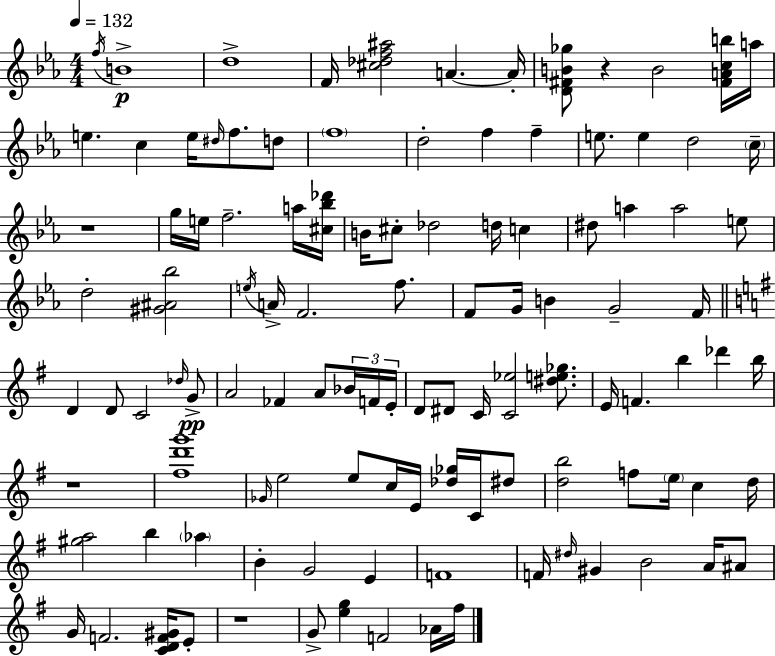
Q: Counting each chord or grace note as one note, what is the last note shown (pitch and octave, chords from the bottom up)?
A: F#5